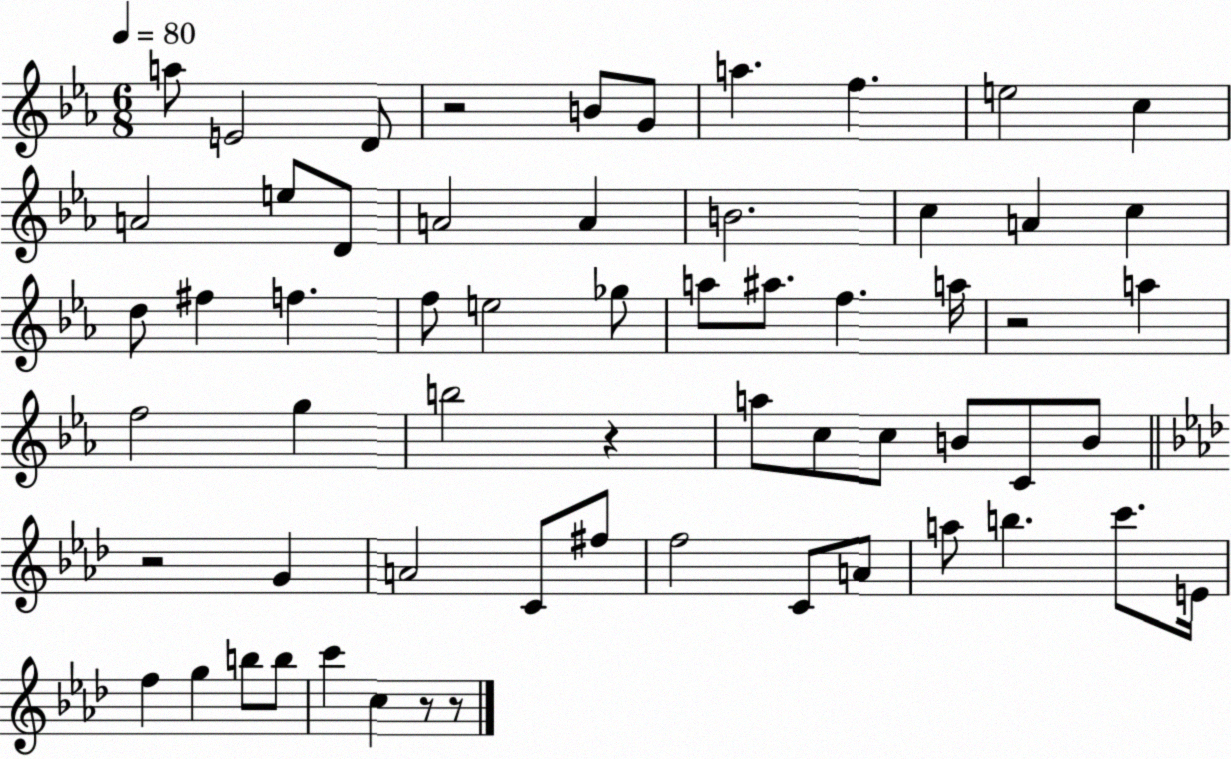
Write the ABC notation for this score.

X:1
T:
M:6/8
L:1/8
Q:1/4=80
K:Eb
=a =E4 D | z4 =B G | =a3 f3 | =e4 c2 |
=A4 =e D | =A4 =A2 | =B6 | c2 =A2 c2 |
d ^f2 =f3 | f =e4 _g | =a ^a3/2 f3 =a/2 | z4 =a2 |
f4 g2 | =b4 z2 | =a c c =B C =B ||
K:Fm
z4 G2 | =A4 C ^f | f4 C =A | =a =b3 c'3/2 =E/2 |
f2 g2 =b =b | c'2 c2 z z |]